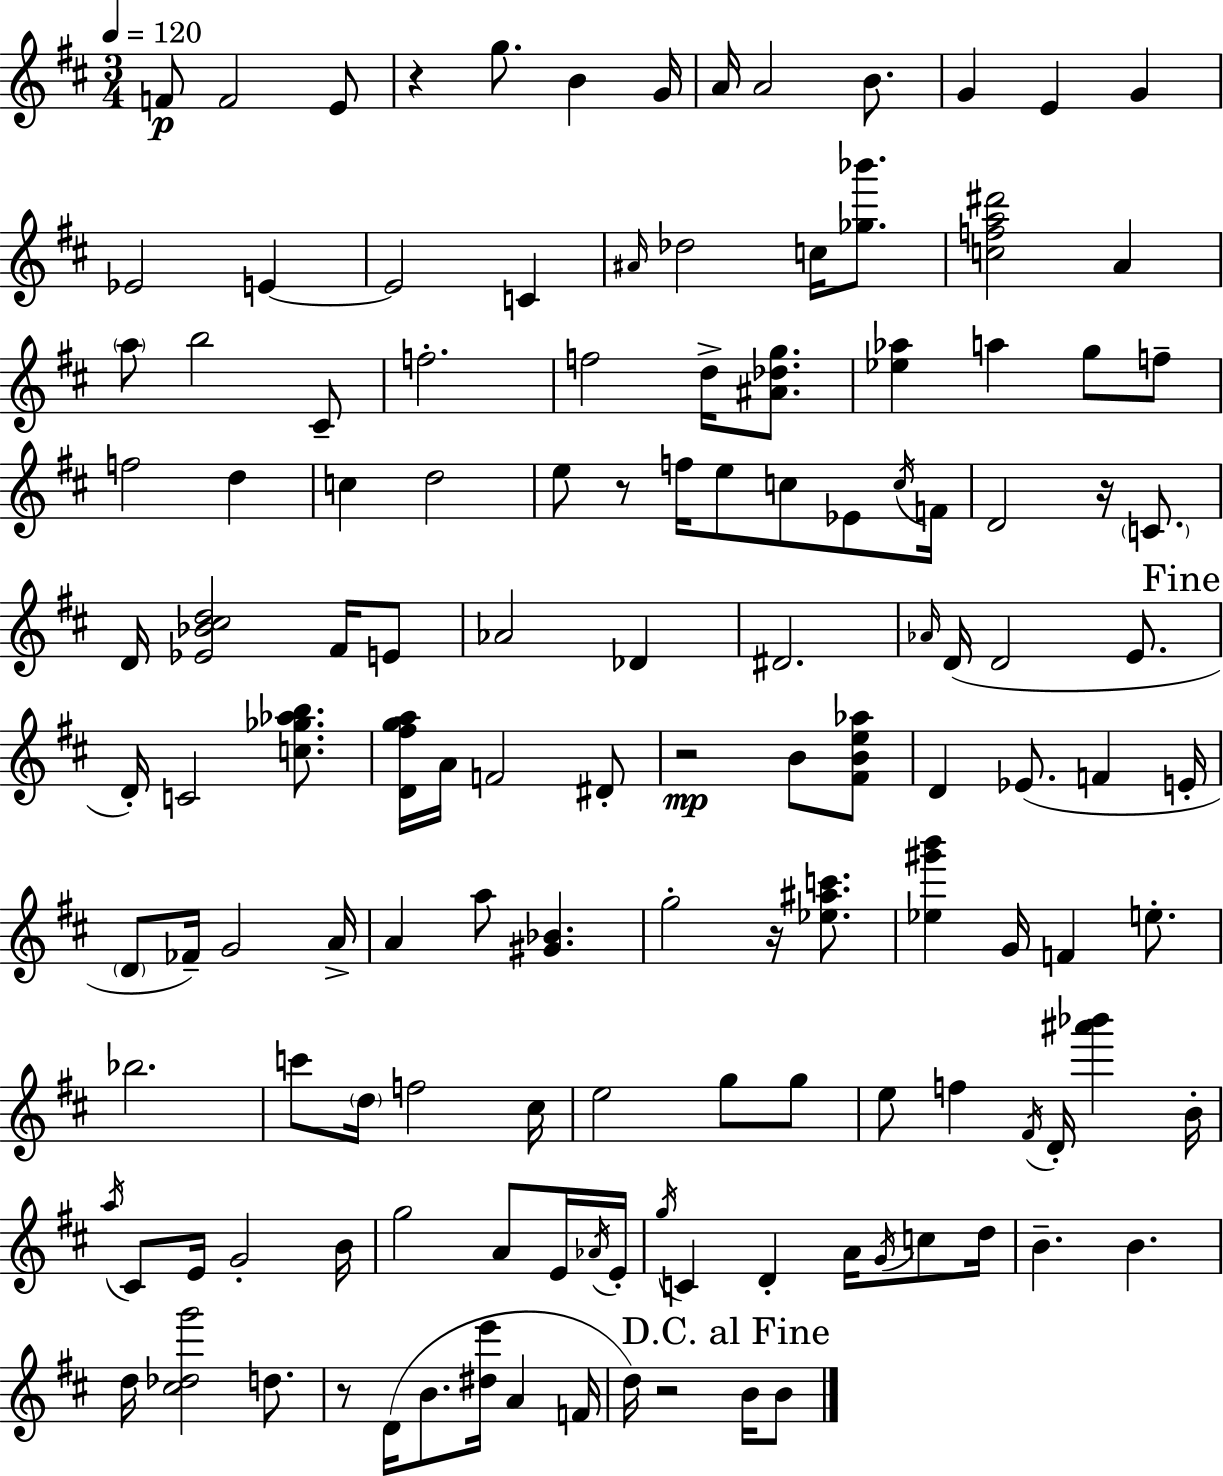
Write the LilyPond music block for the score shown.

{
  \clef treble
  \numericTimeSignature
  \time 3/4
  \key d \major
  \tempo 4 = 120
  f'8\p f'2 e'8 | r4 g''8. b'4 g'16 | a'16 a'2 b'8. | g'4 e'4 g'4 | \break ees'2 e'4~ | e'2 c'4 | \grace { ais'16 } des''2 c''16 <ges'' bes'''>8. | <c'' f'' a'' dis'''>2 a'4 | \break \parenthesize a''8 b''2 cis'8-- | f''2.-. | f''2 d''16-> <ais' des'' g''>8. | <ees'' aes''>4 a''4 g''8 f''8-- | \break f''2 d''4 | c''4 d''2 | e''8 r8 f''16 e''8 c''8 ees'8 \acciaccatura { c''16 } f'16 | d'2 r16 \parenthesize c'8. | \break d'16 <ees' bes' cis'' d''>2 fis'16 e'8 | aes'2 des'4 | dis'2. | \grace { aes'16 } d'16( d'2 e'8. | \break \once \override Score.RehearsalMark.break-visibility = #begin-of-line-invisible \once \override Score.RehearsalMark.self-alignment-X = #RIGHT \mark "Fine" d'16-.) c'2 <c'' ges'' aes'' b''>8. | <d' fis'' g'' a''>16 a'16 f'2 dis'8-. | r2\mp b'8 <fis' b' e'' aes''>8 | d'4 ees'8.( f'4 e'16-. | \break \parenthesize d'8 fes'16--) g'2 a'16-> | a'4 a''8 <gis' bes'>4. | g''2-. r16 <ees'' ais'' c'''>8. | <ees'' gis''' b'''>4 g'16 f'4 e''8.-. | \break bes''2. | c'''8 \parenthesize d''16 f''2 cis''16 | e''2 g''8 g''8 | e''8 f''4 \acciaccatura { fis'16 } d'16-. <ais''' bes'''>4 b'16-. | \break \acciaccatura { a''16 } cis'8 e'16 g'2-. b'16 | g''2 a'8 e'16 \acciaccatura { aes'16 } e'16-. | \acciaccatura { g''16 } c'4 d'4-. a'16 \acciaccatura { g'16 } c''8 d''16 | b'4.-- b'4. | \break d''16 <cis'' des'' g'''>2 d''8. | r8 d'16( b'8. <dis'' e'''>16 a'4 f'16 | d''16) r2 b'16 b'8 | \once \override Score.RehearsalMark.break-visibility = #begin-of-line-invisible \once \override Score.RehearsalMark.self-alignment-X = #RIGHT \mark "D.C. al Fine" \bar "|."
}